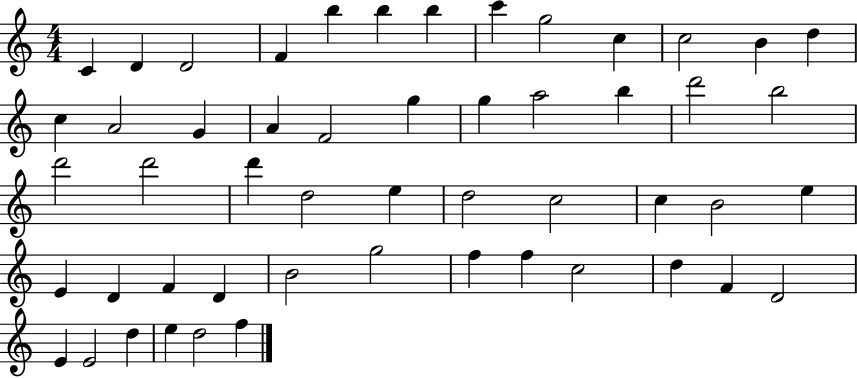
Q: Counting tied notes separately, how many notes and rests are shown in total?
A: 52